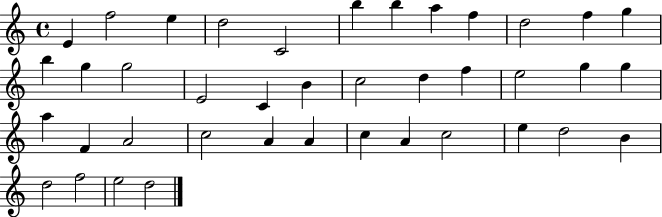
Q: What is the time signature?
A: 4/4